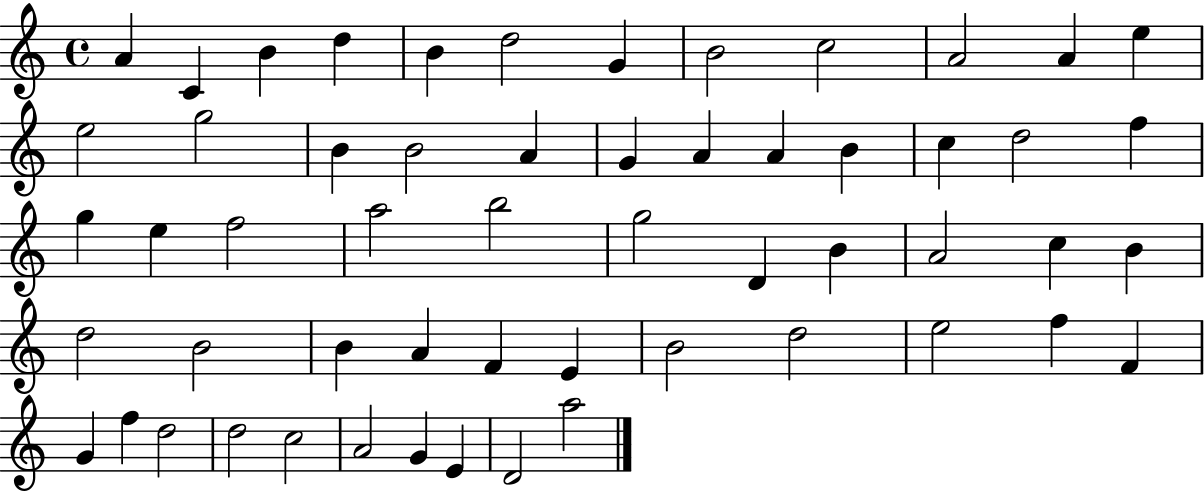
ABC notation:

X:1
T:
M:C
L:1/8
K:C
A2 C2 B2 d2 | B2 d4 G2 | B4 c4 | A4 A2 e2 |
e4 g4 | B2 B4 A2 | G2 A2 A2 B2 | c2 d4 f2 |
g2 e2 f4 | a4 b4 | g4 D2 B2 | A4 c2 B2 |
d4 B4 | B2 A2 F2 E2 | B4 d4 | e4 f2 F2 |
G2 f2 d4 | d4 c4 | A4 G2 E2 | D4 a4 |]